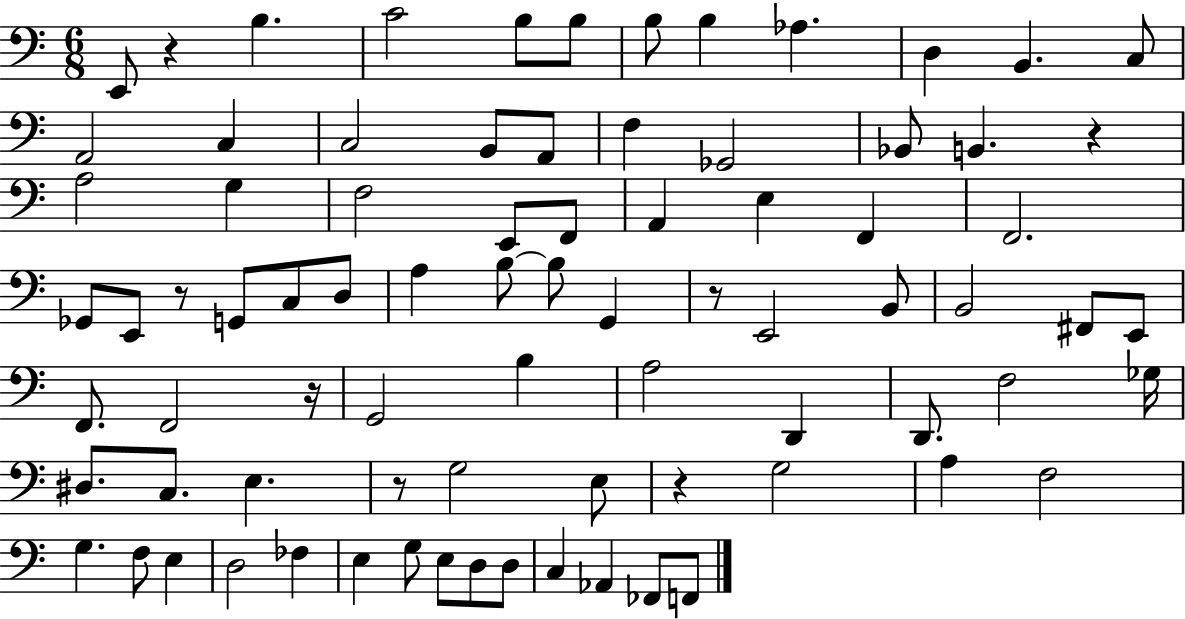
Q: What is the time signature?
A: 6/8